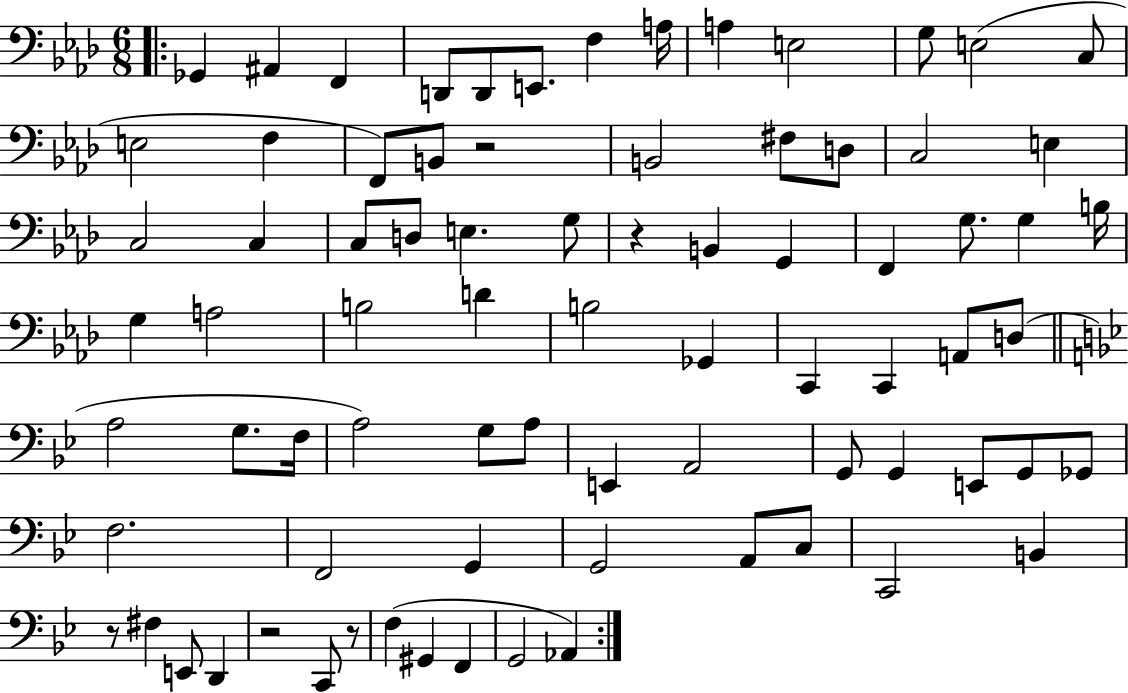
{
  \clef bass
  \numericTimeSignature
  \time 6/8
  \key aes \major
  \repeat volta 2 { \bar ".|:" ges,4 ais,4 f,4 | d,8 d,8 e,8. f4 a16 | a4 e2 | g8 e2( c8 | \break e2 f4 | f,8) b,8 r2 | b,2 fis8 d8 | c2 e4 | \break c2 c4 | c8 d8 e4. g8 | r4 b,4 g,4 | f,4 g8. g4 b16 | \break g4 a2 | b2 d'4 | b2 ges,4 | c,4 c,4 a,8 d8( | \break \bar "||" \break \key bes \major a2 g8. f16 | a2) g8 a8 | e,4 a,2 | g,8 g,4 e,8 g,8 ges,8 | \break f2. | f,2 g,4 | g,2 a,8 c8 | c,2 b,4 | \break r8 fis4 e,8 d,4 | r2 c,8 r8 | f4( gis,4 f,4 | g,2 aes,4) | \break }
}